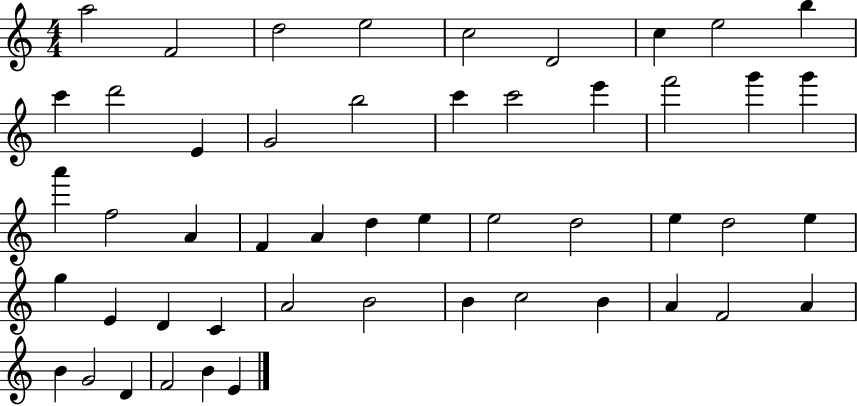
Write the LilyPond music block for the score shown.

{
  \clef treble
  \numericTimeSignature
  \time 4/4
  \key c \major
  a''2 f'2 | d''2 e''2 | c''2 d'2 | c''4 e''2 b''4 | \break c'''4 d'''2 e'4 | g'2 b''2 | c'''4 c'''2 e'''4 | f'''2 g'''4 g'''4 | \break a'''4 f''2 a'4 | f'4 a'4 d''4 e''4 | e''2 d''2 | e''4 d''2 e''4 | \break g''4 e'4 d'4 c'4 | a'2 b'2 | b'4 c''2 b'4 | a'4 f'2 a'4 | \break b'4 g'2 d'4 | f'2 b'4 e'4 | \bar "|."
}